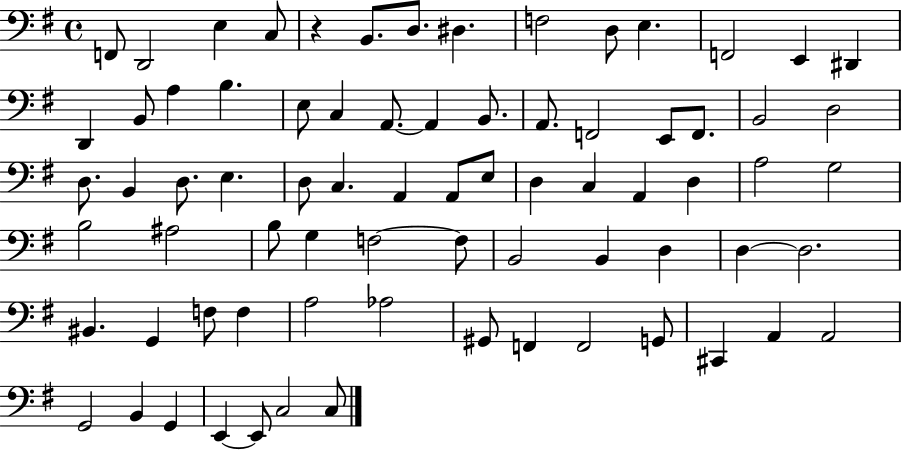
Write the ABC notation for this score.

X:1
T:
M:C
L:1/8
K:G clef=bass
=F,, D,,4 E,2 C, | z2 B,,3/2 D,3/2 ^D,3 | =F,4 D, E,3 | =F,,4 E,,2 ^D,,2 |
D,,2 B,, A,2 B,3 | E, C,2 A,,3/2- A,,2 B,,3/2 | A,,3/2 =F,,4 E,, =F,,3/2 | B,,4 D,4 |
D,3/2 B,,2 D,3/2 E,3 | D, C,3 A,,2 A,, E, | D,2 C,2 A,,2 D,2 | A,4 G,4 |
B,4 ^A,4 | B, G,2 =F,4- =F, | B,,4 B,,2 D,2 | D,2- D,6 |
^B,,3 G,,2 =F, =F,2 | A,4 _A,4 | ^G,, =F,,2 =F,,4 =G,, | ^C,,2 A,,2 A,,4 |
G,,4 B,,2 G,,2 | E,,2- E,, C,4 C, |]